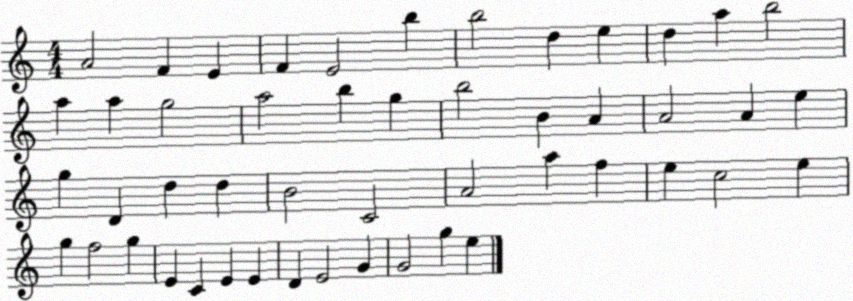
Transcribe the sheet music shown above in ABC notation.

X:1
T:
M:4/4
L:1/8
K:C
A4 F2 E2 | F2 E4 b2 | b4 d2 e2 | d2 a2 b4 |
a2 a2 g4 | a4 b2 g2 | b4 B2 A2 | A4 A2 e2 |
g2 D2 d2 d2 | B4 C4 | A4 a2 f2 | e2 c4 e2 |
g2 f4 g2 | E2 C2 E2 E2 | D2 E4 G2 | G4 g2 e2 |]